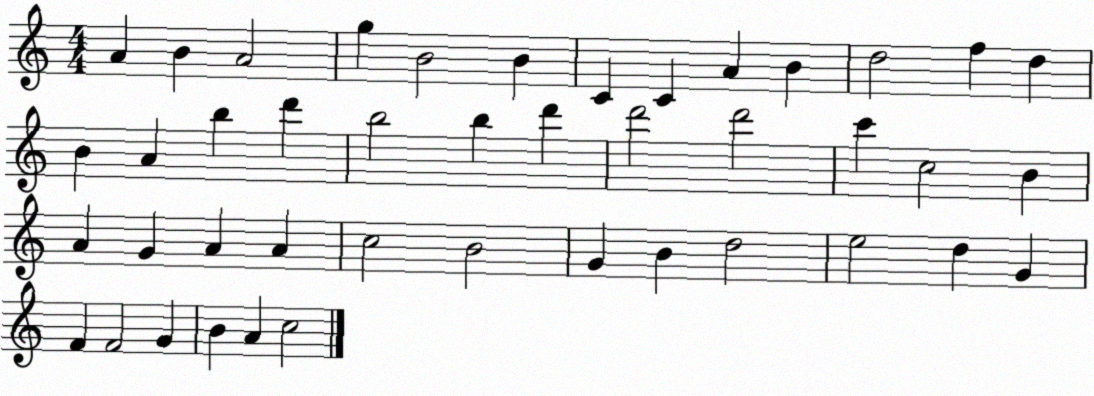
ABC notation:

X:1
T:
M:4/4
L:1/8
K:C
A2 B2 A4 | g2 B4 B2 | C2 C2 A2 B2 | d4 f2 d2 |
B2 A2 b2 d'2 | b4 b2 d'2 | d'4 d'4 | c'2 c4 B2 |
A2 G2 A2 A2 | c4 B4 | G2 B2 d4 | e4 d2 G2 |
F2 F4 G2 | B2 A2 c4 |]